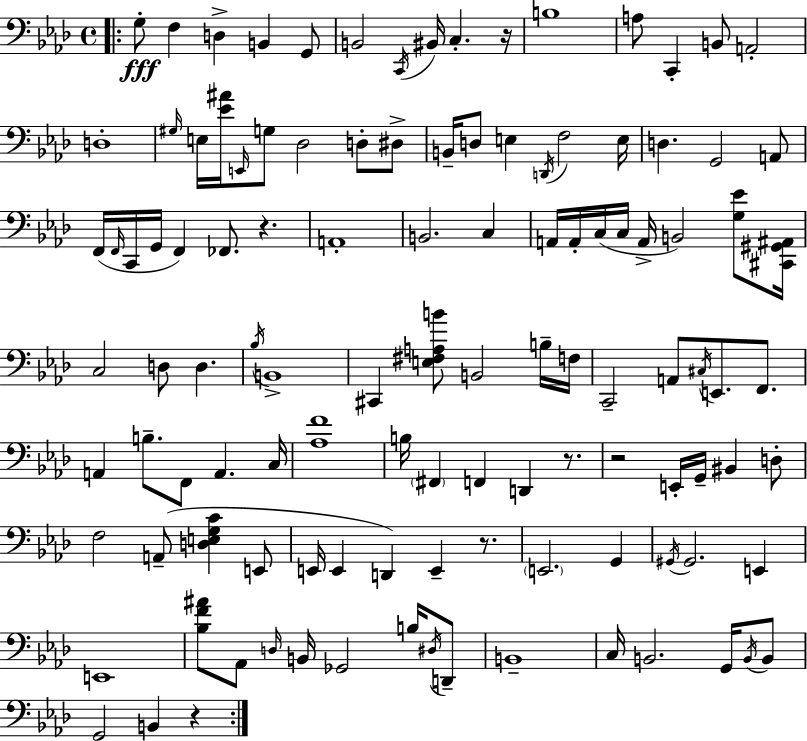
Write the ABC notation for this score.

X:1
T:
M:C
L:1/8
K:Ab clef=bass
|: !fff!.G, F,2 !accent!=D,2 =B,,2 G,, | =B,,4 {/C,,/2} ^B,,/2 .C,3 z/2 | =B,8 | =A, .C,,2 =B,, .=A,,4 |
.=D,8 | {^G,/2} =E,/2 [_E^A]/2 {=E,,/2} =G, D,4 .=D, !accent!^D, | !tenuto!=B,,/2 =D, =E,2 {/=D,,/2} F,4 =E,/2 | =D,3 G,,4 =A,, |
(F,,/2 {F,,/2} C,,/2 G,,/2 F,,2) _F,,3/2 z3 | .=A,,8 | =B,,6 C,2 | =A,,/2 .=A,,/2 (C,/2 C,/2 !accent!=A,,/2 =B,,4) [G,E] [^C,,^G,,^A,,]/2 |
C,4 =D, =D,3 | {/B,/2} !accent!=B,,8 | ^C,,2 [=E,^F,=A,=B] =B,,4 !tenuto!=B,/2 =F,/2 | !tenuto!C,,4 =A,, {/^C,/2} =E,,3/2 F,,3/2 |
=A,,2 !tenuto!=B,3/2 F,, =A,,3 C,/2 | [A,F]8 | =B,/2 ^F,,2 =F,,2 =D,,2 z3/2 | z4 .=E,,/2 !tenuto!G,,/2 ^B,,2 .=D, |
F,4 (!tenuto!=A,, [=D,=E,G,C]2 =E,, | =E,,/2 =E,,2 =D,,2) !tenuto!=E,,2 z3/2 | =E,,6 G,,2 | {/^G,,/2} ^G,,6 =E,,2 |
=E,,8 | [B,F^A] _A,, {=D,/2} =B,,/2 _G,,4 =B,/2 {/^D,/2} !tenuto!=D,, | !tenuto!=B,,8 | C,/2 =B,,6 G,,/2 {/=B,,/2} =B,, |
G,,4 =B,,2 z2 :|